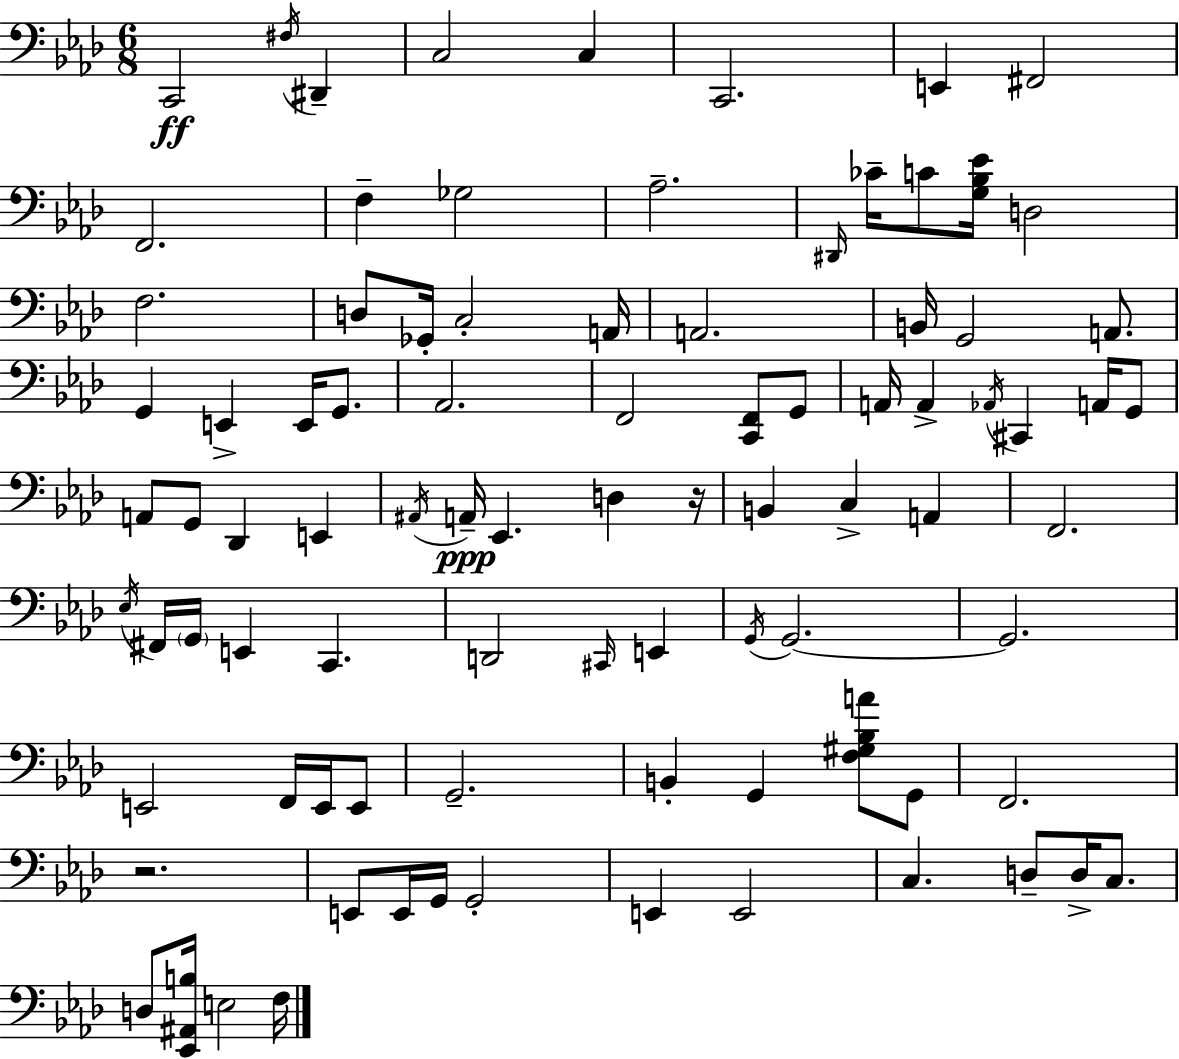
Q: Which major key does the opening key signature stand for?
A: Ab major